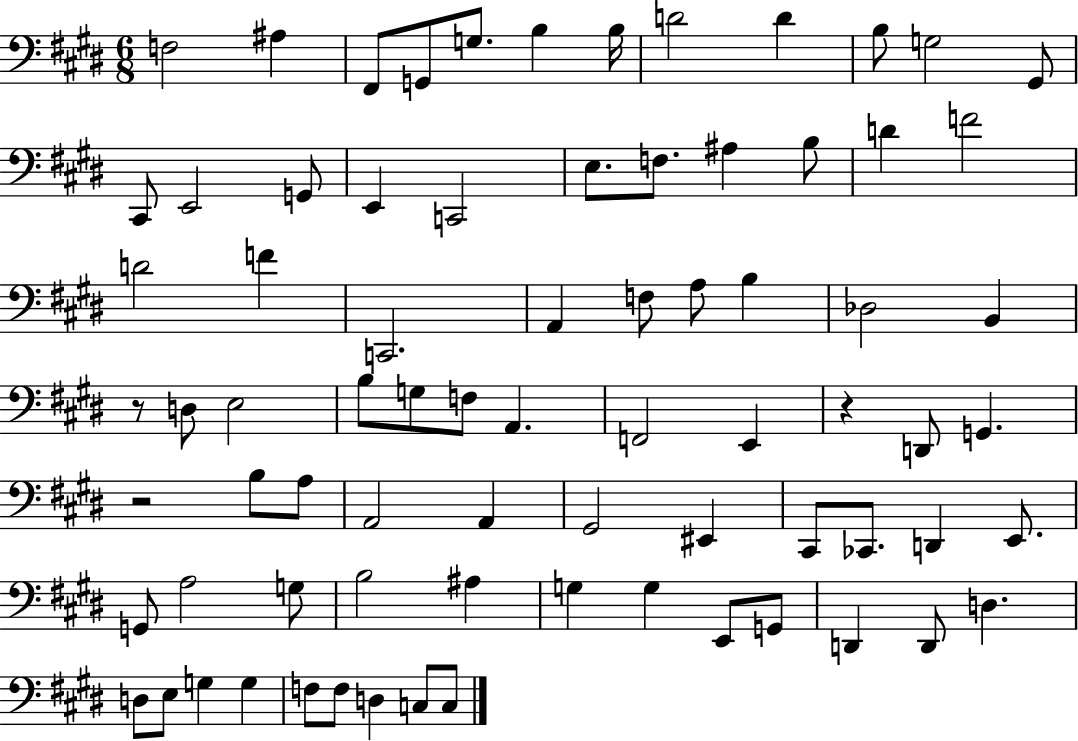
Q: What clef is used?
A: bass